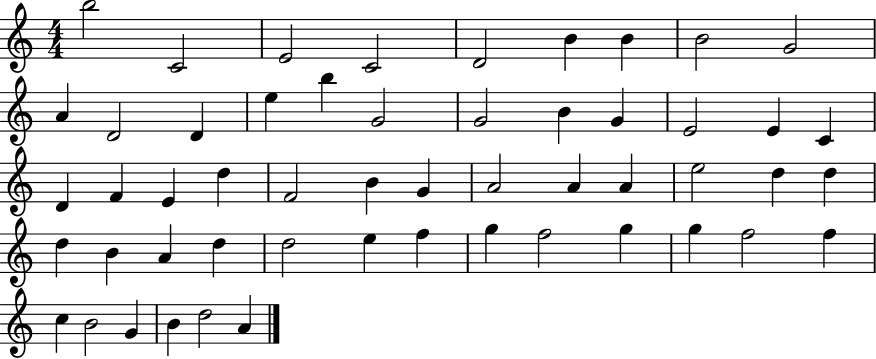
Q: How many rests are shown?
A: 0